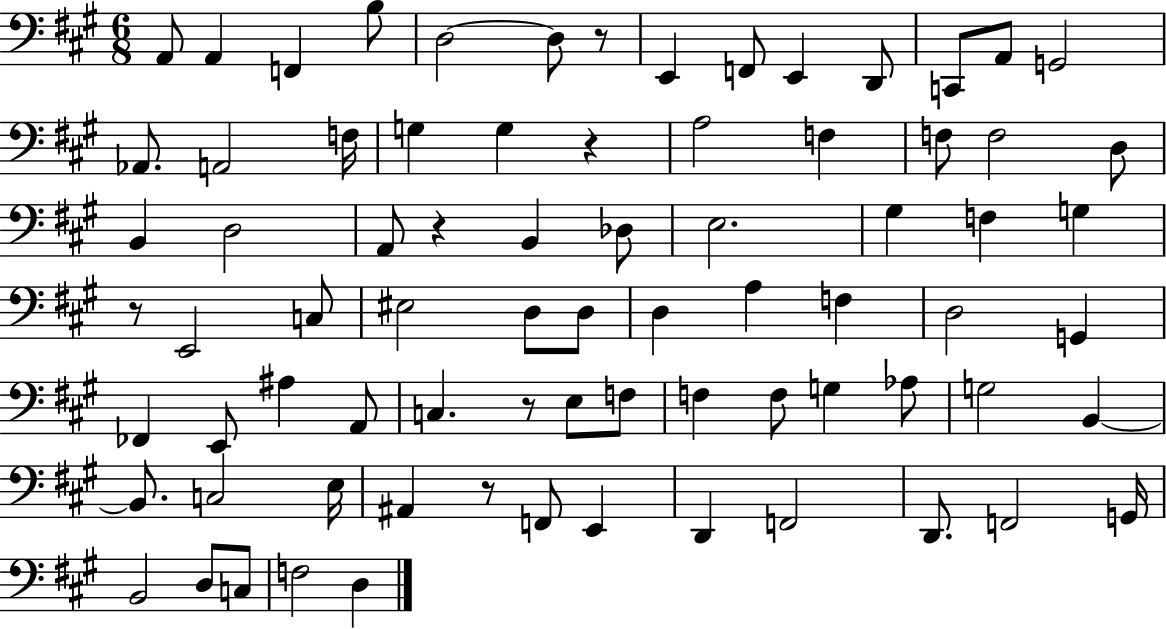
{
  \clef bass
  \numericTimeSignature
  \time 6/8
  \key a \major
  a,8 a,4 f,4 b8 | d2~ d8 r8 | e,4 f,8 e,4 d,8 | c,8 a,8 g,2 | \break aes,8. a,2 f16 | g4 g4 r4 | a2 f4 | f8 f2 d8 | \break b,4 d2 | a,8 r4 b,4 des8 | e2. | gis4 f4 g4 | \break r8 e,2 c8 | eis2 d8 d8 | d4 a4 f4 | d2 g,4 | \break fes,4 e,8 ais4 a,8 | c4. r8 e8 f8 | f4 f8 g4 aes8 | g2 b,4~ | \break b,8. c2 e16 | ais,4 r8 f,8 e,4 | d,4 f,2 | d,8. f,2 g,16 | \break b,2 d8 c8 | f2 d4 | \bar "|."
}